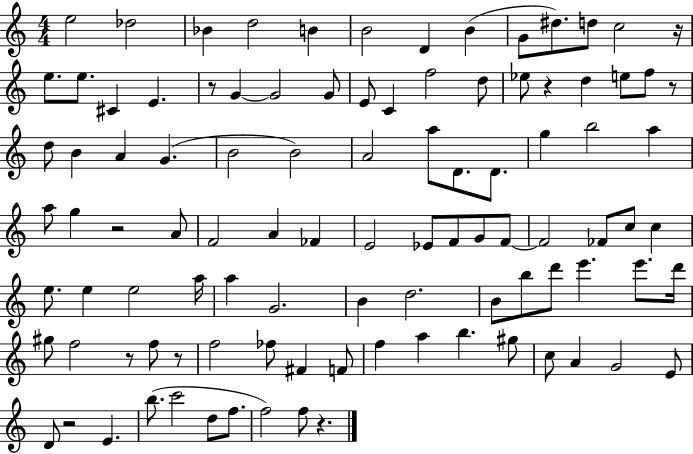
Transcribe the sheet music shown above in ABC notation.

X:1
T:
M:4/4
L:1/8
K:C
e4 _d4 | _B2 d4 =B2 | B4 D2 (B2 | G ^d3/2) =d c4 z/2 |
e3/2 e3/2 ^C2 E3 | z G2- G4 G | E C2 f4 d | _e z2 d2 =e f z |
d B2 A2 (G3 | B4 B4) | A4 a D3/2 D3/2 | g2 b4 a2 |
a g2 z4 A | F4 A2 _F2 | E4 _E F G F- | F4 _F c c2 |
e3/2 e2 e4 a/2 | a2 G6 | B2 d6 | B b d' e'3 e'3/2 d'/2 |
^g f4 z f z | f4 _f ^F2 =F | f2 a2 b3 ^g | c A2 G4 E |
D z4 E3 | (b3/2 c'4 d f3/2 | f4) f z3 |]